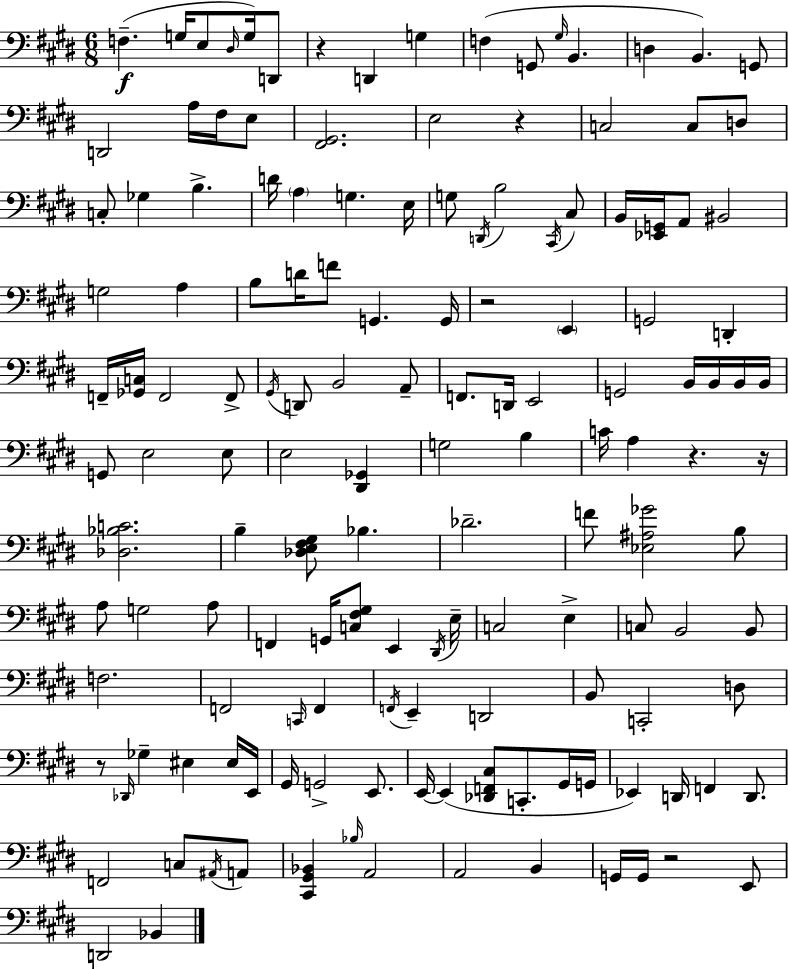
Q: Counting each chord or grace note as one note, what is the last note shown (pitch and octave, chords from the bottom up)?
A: Bb2